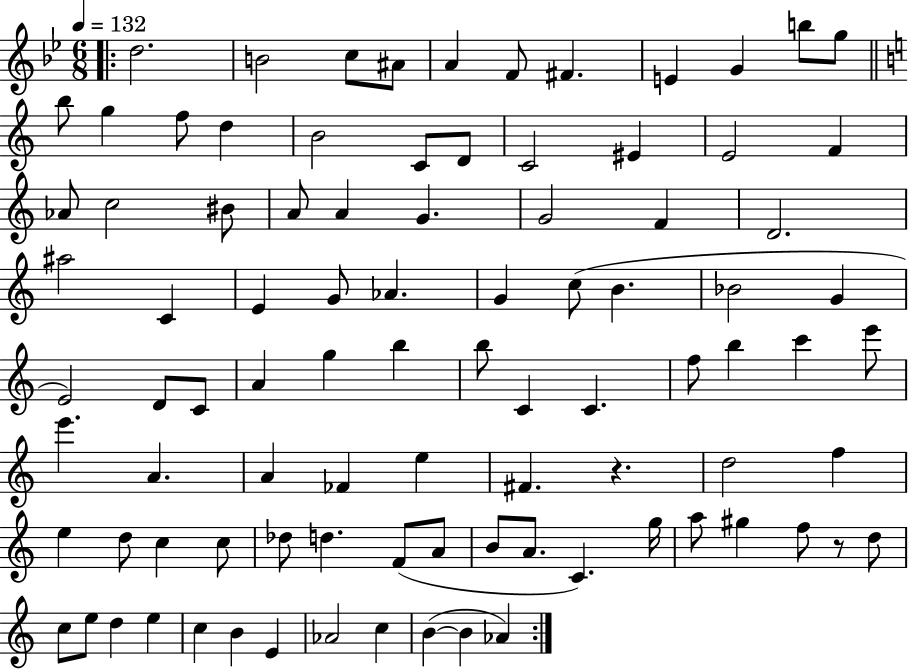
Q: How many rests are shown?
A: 2